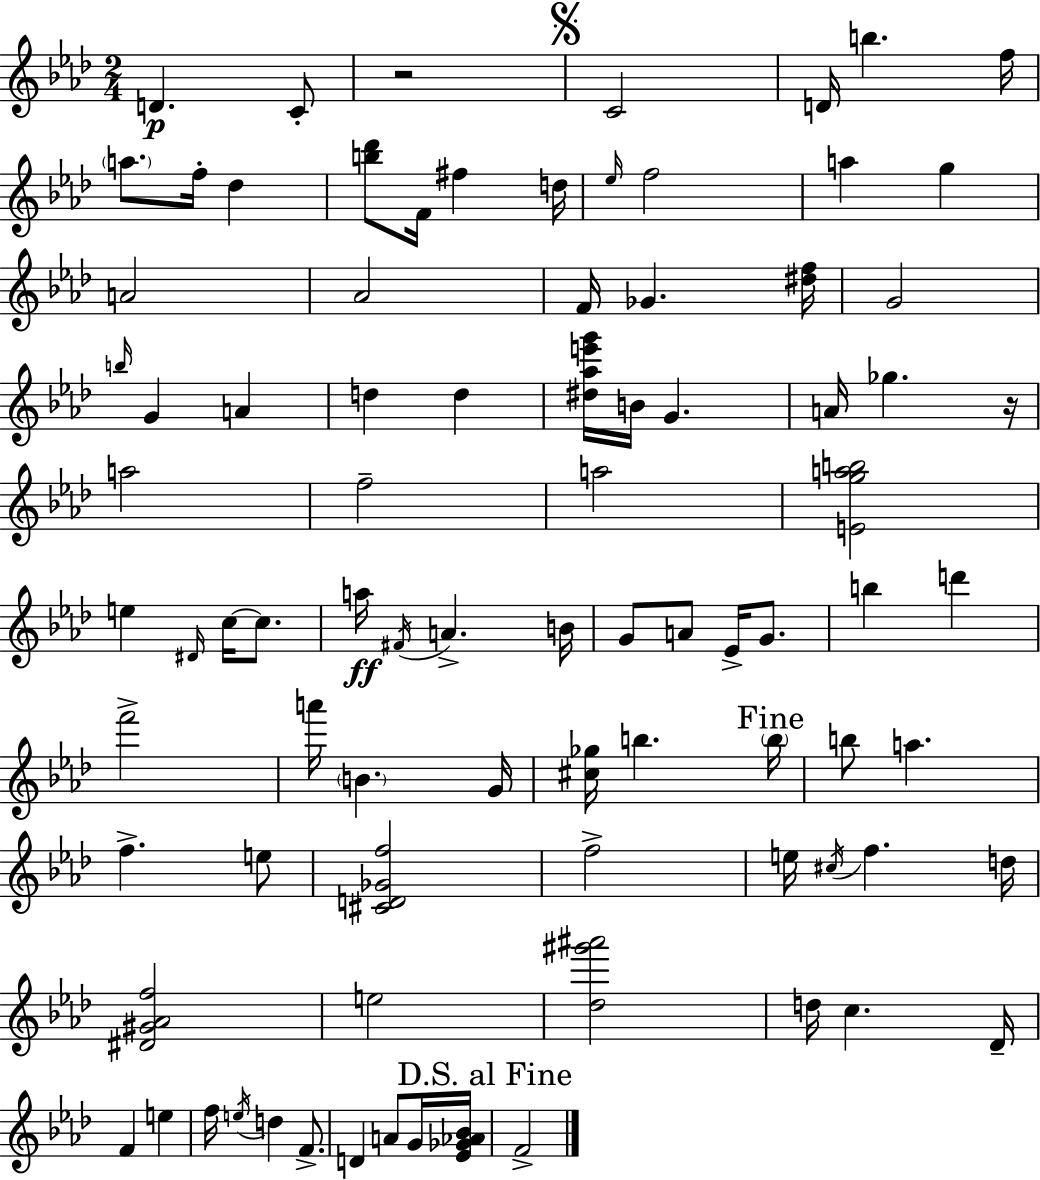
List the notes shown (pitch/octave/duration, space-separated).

D4/q. C4/e R/h C4/h D4/s B5/q. F5/s A5/e. F5/s Db5/q [B5,Db6]/e F4/s F#5/q D5/s {Eb5/s} F5/h A5/q G5/q A4/h Ab4/h F4/s Gb4/q. [D#5,F5]/s G4/h {B5/s} G4/q A4/q D5/q D5/q [D#5,Ab5,E6,G6]/s B4/s G4/q. A4/s Gb5/q. R/s A5/h F5/h A5/h [E4,G5,A5,B5]/h E5/q {D#4/s} C5/s C5/e. A5/s {F#4/s} A4/q. B4/s G4/e A4/e Eb4/s G4/e. B5/q D6/q F6/h A6/s B4/q. G4/s [C#5,Gb5]/s B5/q. B5/s B5/e A5/q. F5/q. E5/e [C#4,D4,Gb4,F5]/h F5/h E5/s {C#5/s} F5/q. D5/s [D#4,G#4,Ab4,F5]/h E5/h [Db5,G#6,A#6]/h D5/s C5/q. Db4/s F4/q E5/q F5/s {E5/s} D5/q F4/e. D4/q A4/e G4/s [Eb4,Gb4,Ab4,Bb4]/s F4/h